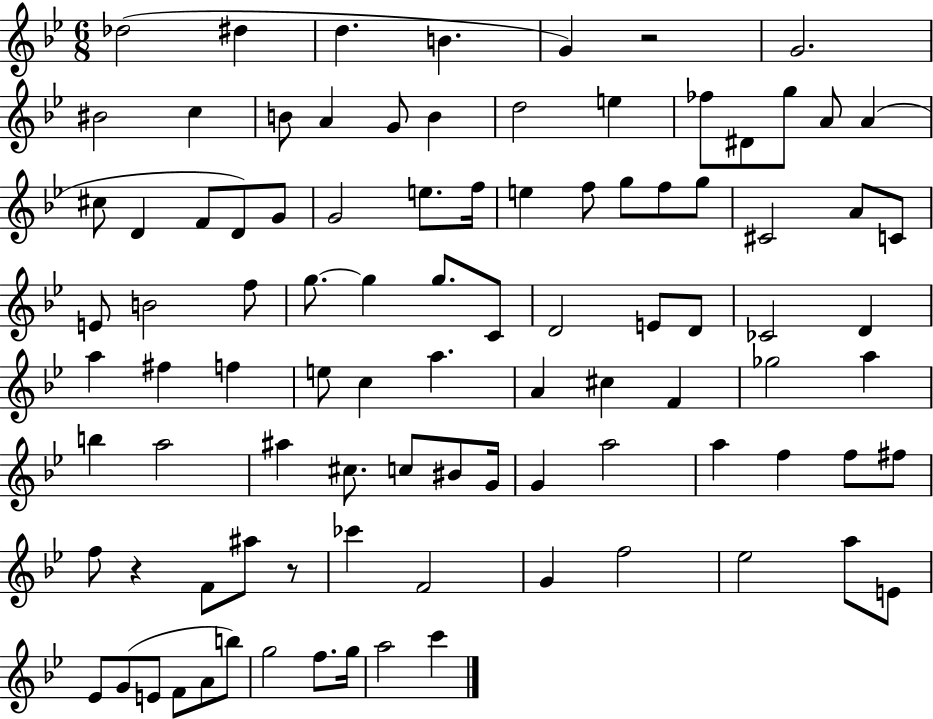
X:1
T:
M:6/8
L:1/8
K:Bb
(_d4 ^d2 | d3 =B3 | G2) z4 | G6 |
^B4 c2 | =B A2 G =B2 | d4 =e2 | _f ^D g A (A2 |
^c D2 F D) G | G4 =e3/2 f/2 | =e2 f g f g | ^C4 A =C |
=E =B4 f | g3/2- g2 g3/2 C | D4 =E D | _C4 D2 |
a2 ^f2 =f2 | =e c2 a3 | A2 ^c2 F2 | _g4 a2 |
=b2 a4 | ^a2 ^c3/2 =c ^B G/2 | G2 a4 | a2 f2 f ^f |
f z2 F ^a z | _c'2 F4 | G2 f4 | e4 a =E |
E (G =E F A =b) | g4 f3/2 g/2 | a4 c'2 |]